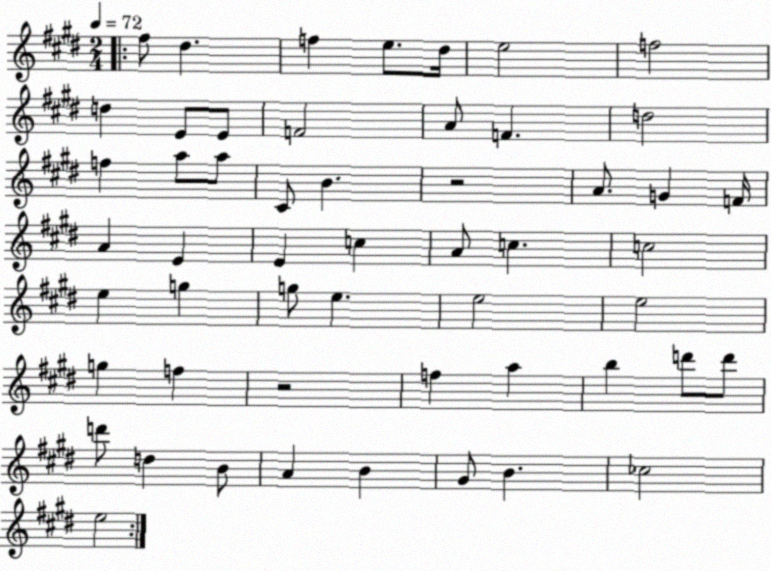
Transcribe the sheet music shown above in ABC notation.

X:1
T:
M:2/4
L:1/8
Q:1/4=72
K:E
|: f d3 | =f2 e3/2 d/2 | e4 | =f4 |
=d2 E E | =F4 | A =F3 | =d4 |
=f2 a a | C B3 | z4 | A3/2 =G2 =F/2 |
A2 E2 | E2 =c2 | A =c3 | =c4 |
e2 =g2 | =g e3 | e4 | e4 |
=g2 =f2 | z4 | =f2 a2 | b2 =d' =d' |
=d' =d2 B | A2 B2 | G B3 | _c4 |
e4 :|